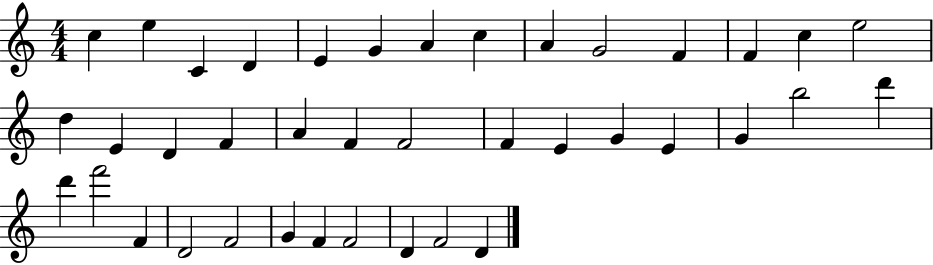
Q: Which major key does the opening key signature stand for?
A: C major